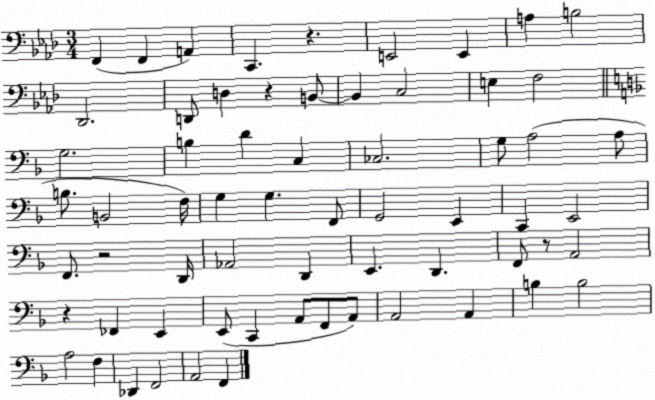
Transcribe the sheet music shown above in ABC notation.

X:1
T:
M:3/4
L:1/8
K:Ab clef=bass
(F,,2 F,,2 =A,,2) | C,,3 z3 | =E,,4 =E,,2 | =A,2 =B,4 |
D,,6 | =D,, =D,2 z2 =B,,- | =B,,2 C,4 | =E,2 F,4 ||
K:F clef=bass
G,6 | =B,2 D2 C,2 | _C,6 | G, (A,4 A, |
=B,3/2 =B,,4 F,/2) | G,2 G,3 F,, | G,,4 E,,2 | C,,2 E,,4 |
F,,3/2 z4 D,,/2 | _A,,4 D,,2 | E,,3 D,,3 | F,, z A,,4 |
z2 _F,,2 E,,2 | (E,, C,,2 A,, F,, A,,) | A,,4 A,,2 | =B,2 =B,4 |
A,4 F,2 | _D,,2 F,,4 | A,,4 F,,2 |]